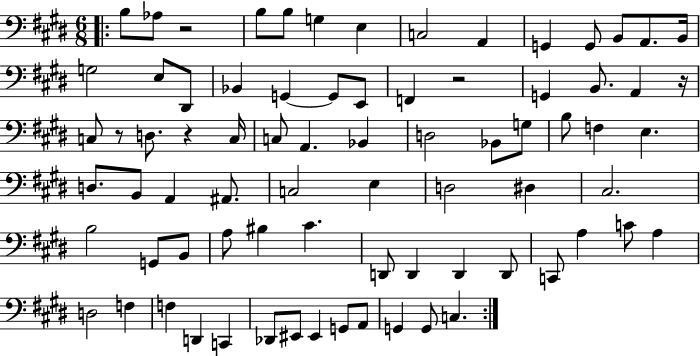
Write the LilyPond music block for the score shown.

{
  \clef bass
  \numericTimeSignature
  \time 6/8
  \key e \major
  \repeat volta 2 { \bar ".|:" b8 aes8 r2 | b8 b8 g4 e4 | c2 a,4 | g,4 g,8 b,8 a,8. b,16 | \break g2 e8 dis,8 | bes,4 g,4~ g,8 e,8 | f,4 r2 | g,4 b,8. a,4 r16 | \break c8 r8 d8. r4 c16 | c8 a,4. bes,4 | d2 bes,8 g8 | b8 f4 e4. | \break d8. b,8 a,4 ais,8. | c2 e4 | d2 dis4 | cis2. | \break b2 g,8 b,8 | a8 bis4 cis'4. | d,8 d,4 d,4 d,8 | c,8 a4 c'8 a4 | \break d2 f4 | f4 d,4 c,4 | des,8 eis,8 eis,4 g,8 a,8 | g,4 g,8 c4. | \break }
}